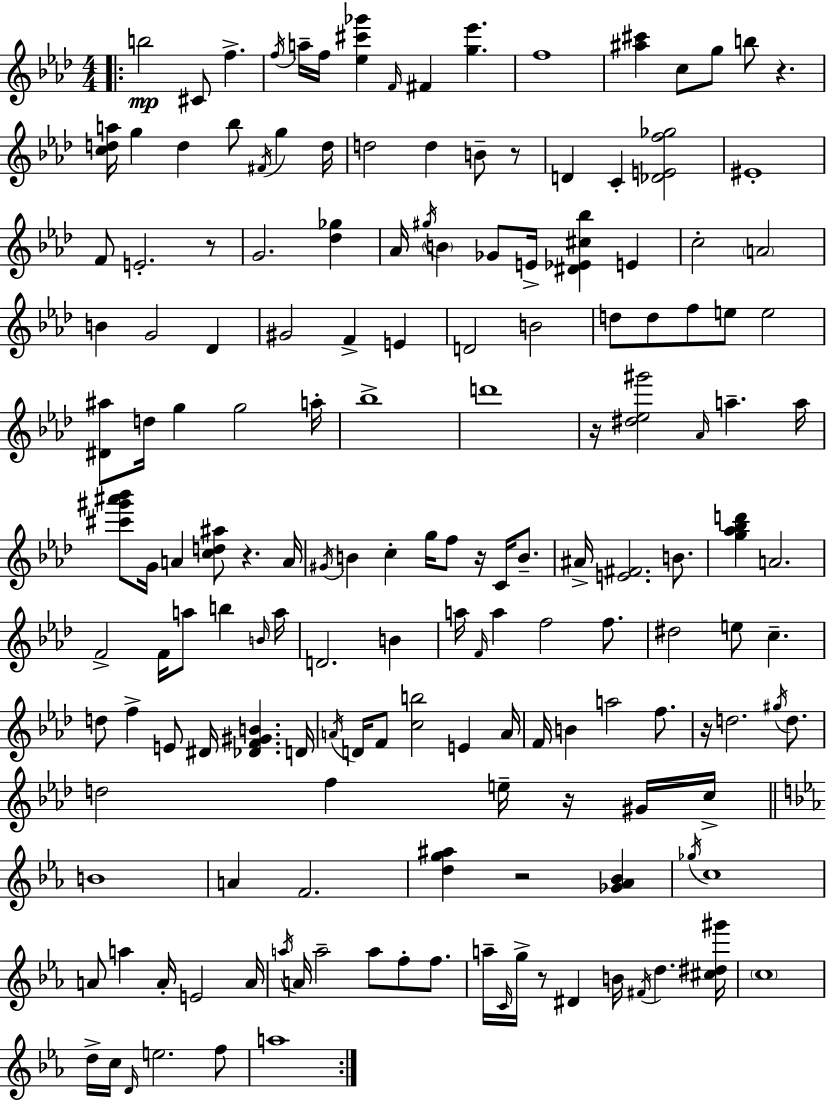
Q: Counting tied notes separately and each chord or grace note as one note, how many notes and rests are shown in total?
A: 166